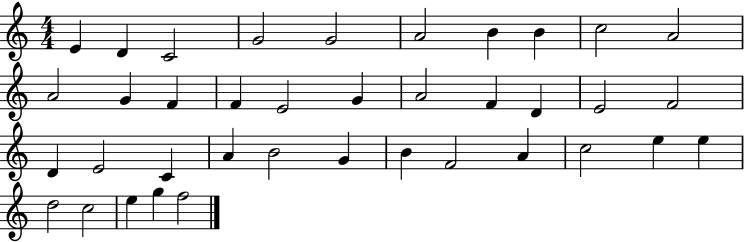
{
  \clef treble
  \numericTimeSignature
  \time 4/4
  \key c \major
  e'4 d'4 c'2 | g'2 g'2 | a'2 b'4 b'4 | c''2 a'2 | \break a'2 g'4 f'4 | f'4 e'2 g'4 | a'2 f'4 d'4 | e'2 f'2 | \break d'4 e'2 c'4 | a'4 b'2 g'4 | b'4 f'2 a'4 | c''2 e''4 e''4 | \break d''2 c''2 | e''4 g''4 f''2 | \bar "|."
}